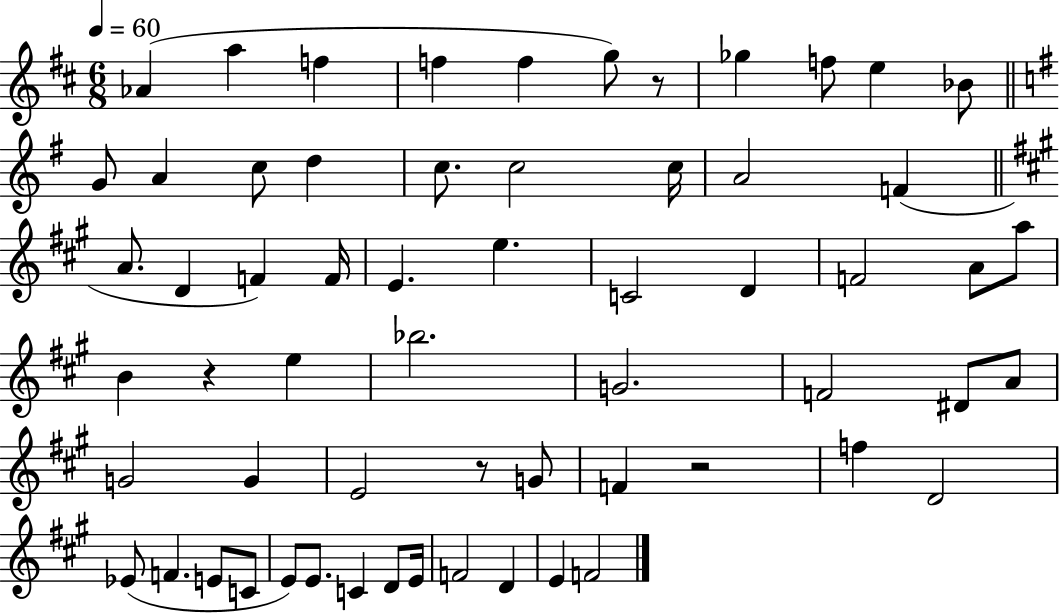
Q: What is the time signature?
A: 6/8